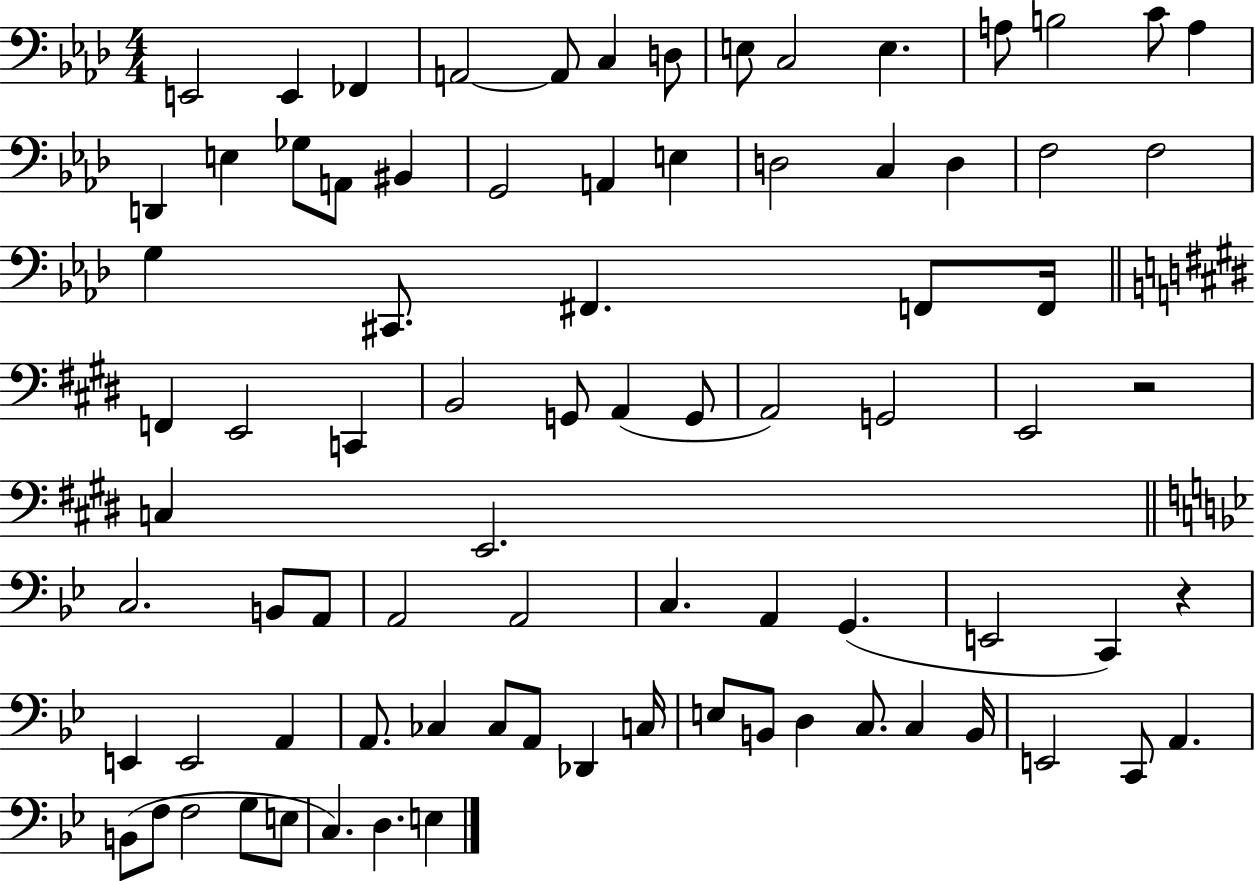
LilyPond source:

{
  \clef bass
  \numericTimeSignature
  \time 4/4
  \key aes \major
  e,2 e,4 fes,4 | a,2~ a,8 c4 d8 | e8 c2 e4. | a8 b2 c'8 a4 | \break d,4 e4 ges8 a,8 bis,4 | g,2 a,4 e4 | d2 c4 d4 | f2 f2 | \break g4 cis,8. fis,4. f,8 f,16 | \bar "||" \break \key e \major f,4 e,2 c,4 | b,2 g,8 a,4( g,8 | a,2) g,2 | e,2 r2 | \break c4 e,2. | \bar "||" \break \key bes \major c2. b,8 a,8 | a,2 a,2 | c4. a,4 g,4.( | e,2 c,4) r4 | \break e,4 e,2 a,4 | a,8. ces4 ces8 a,8 des,4 c16 | e8 b,8 d4 c8. c4 b,16 | e,2 c,8 a,4. | \break b,8( f8 f2 g8 e8 | c4.) d4. e4 | \bar "|."
}